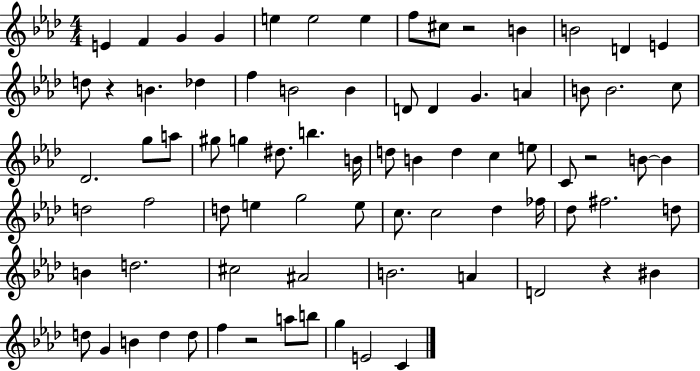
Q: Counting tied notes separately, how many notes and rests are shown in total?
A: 79